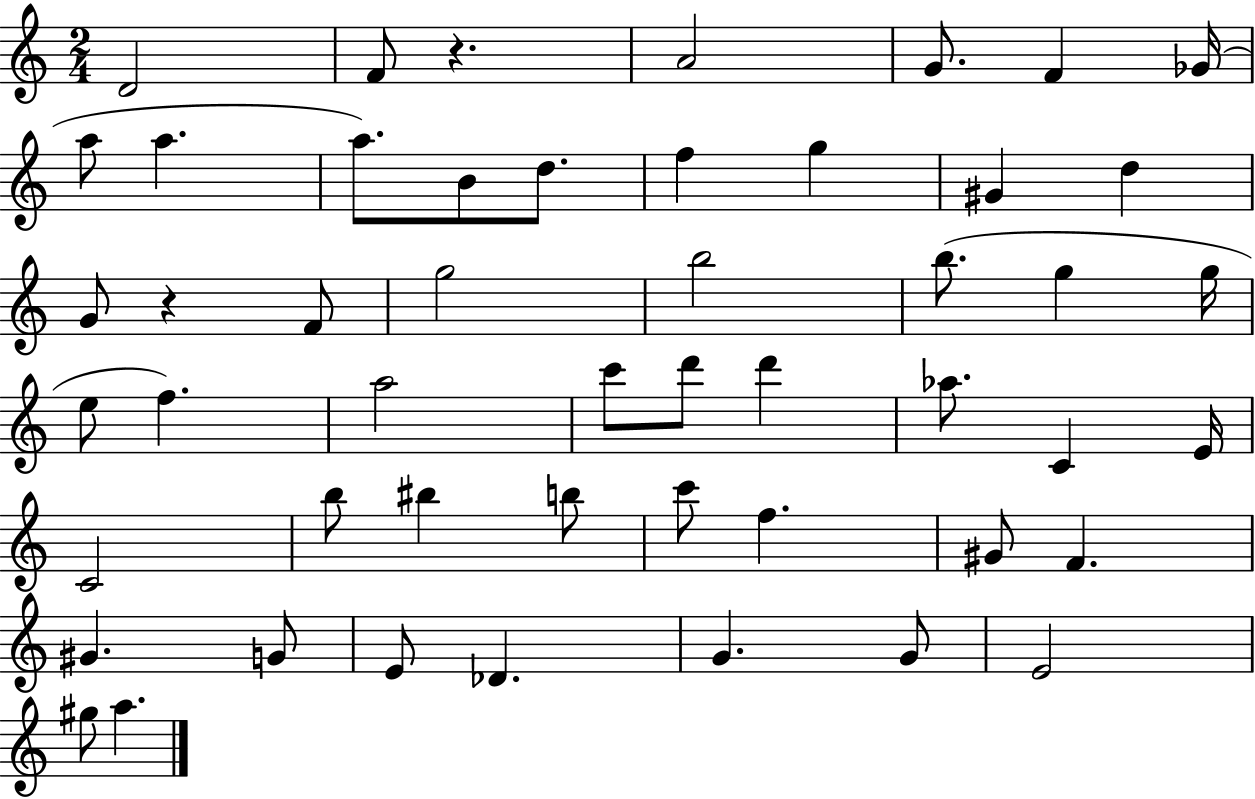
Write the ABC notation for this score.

X:1
T:
M:2/4
L:1/8
K:C
D4 | F z3 | A4 | G3/2 F2 (_G/2 |
a a3 | a3/2) B d3/2 | f2 g2 | ^G2 d2 |
G z2 F | g4 | b4 | (b3/2 g2 g/2 |
e f3) | a4 | c' d' d'2 | _a3/2 C2 E/2 |
C4 | b ^b2 =b | c' f3 | ^G F3 |
^G3 =G | E _D3 | G3 G | E4 |
^g a3 |]